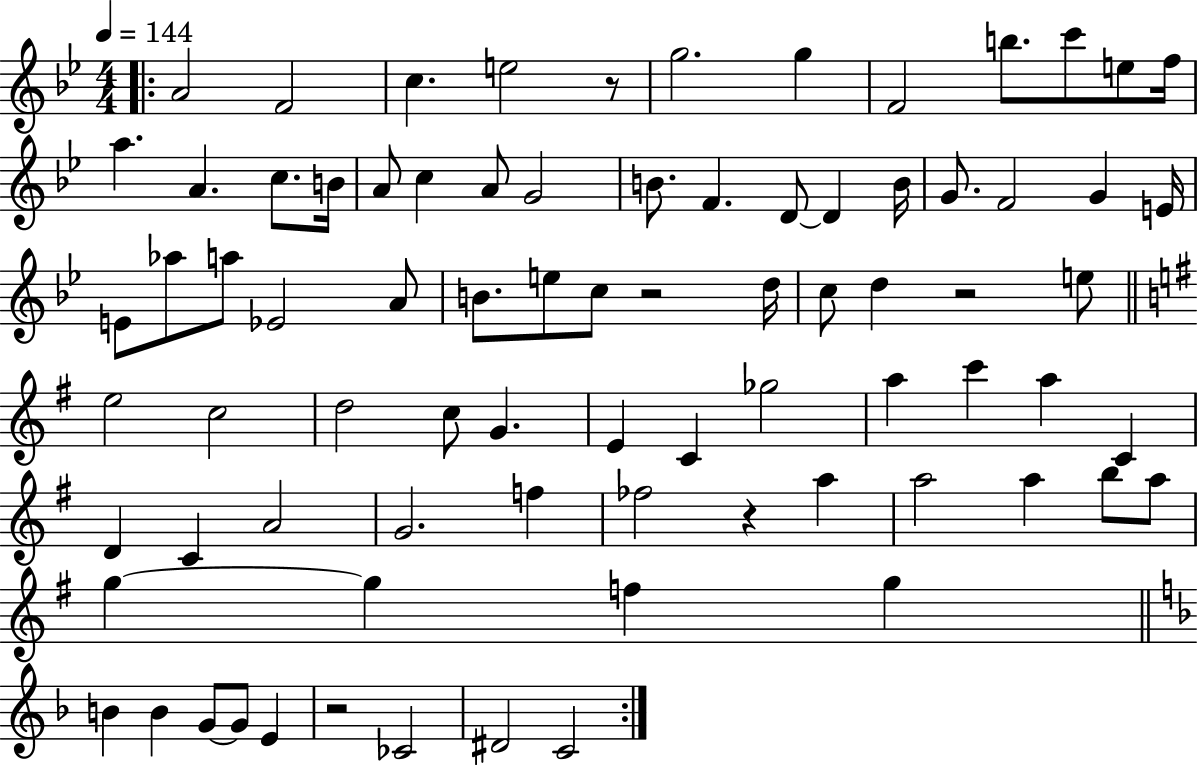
X:1
T:
M:4/4
L:1/8
Q:1/4=144
K:Bb
|: A4 F4 | c3 =e4 z | g6 g2 | F4 =b3/2 c' =e f/2 |
a3 A3 c3/2 =B/2 | A c2 A G4 | =B3/2 F3 D- D2 =B/2 | G3/2 F4 G2 =E/2 |
=E _a =a _E4 =A | =B3/2 =e c z4 d/2 | c d2 z4 =e ||
K:G
e4 c4 | d4 c G3 | E2 C2 _g4 | a2 c'2 a2 C2 |
D2 C2 A4 | G6 =f2 | _f4 z2 a2 | a4 a2 b a |
g2- g2 =f2 g2 ||
K:F
=B2 =B2 G- G E2 | z4 _C4 | ^D4 C4 :|